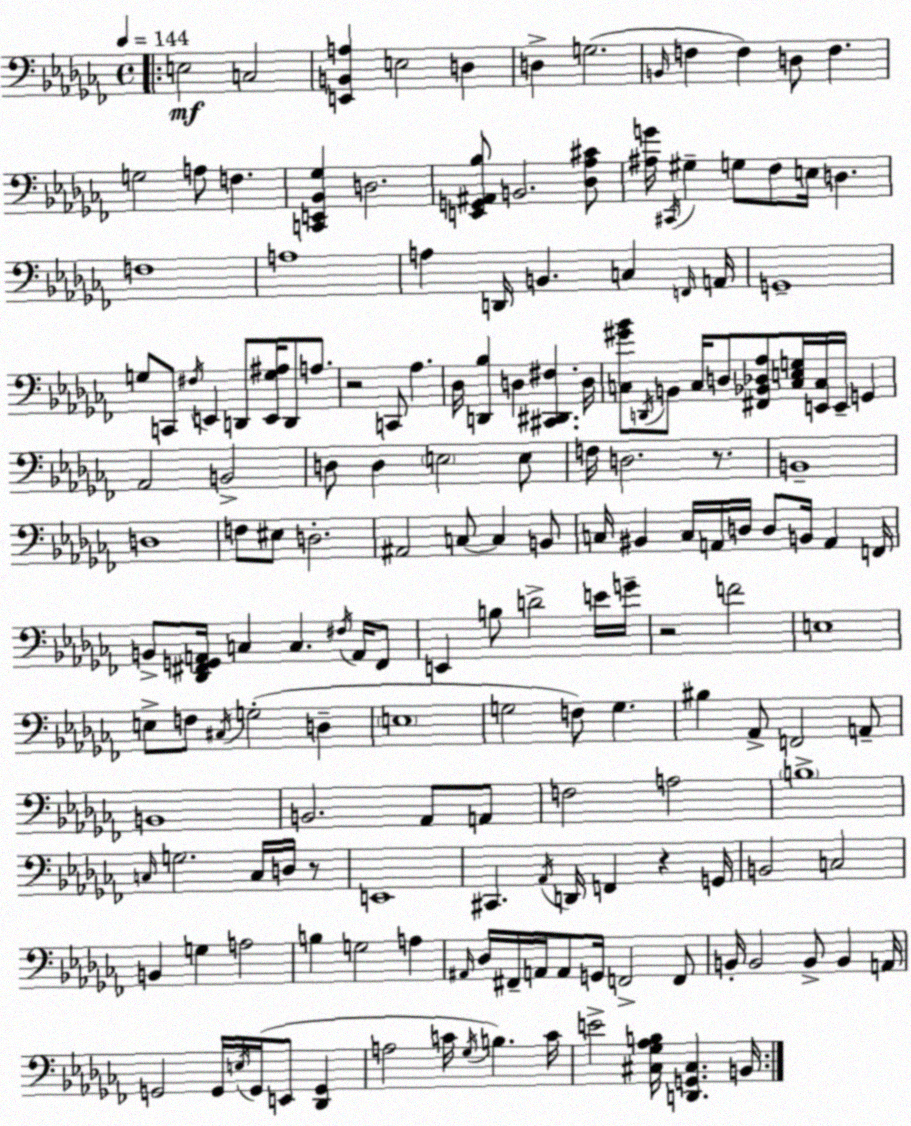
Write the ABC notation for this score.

X:1
T:
M:C
L:1/8
Q:1/4=144
K:Abm clef=bass
|: !mf!=E,4 =C,4 | [=E,,=B,,=A,]2 =E,4 =D,2 | !accent!=D,2 (=G,6 | {=B,,/2} =F,2 =F,2) =D, =F,3 |
=G,4 =A, =F,3 | [=C,,=E,,B,,G,]2 =D,6 | [=E,,=G,,^A,,B,] =B,,6 [D,_A,^C] | [^A,=G]/2 {/^C,,/2} !tenuto!^G,2 =G, F, =E,/2 =D,3 |
=F,8 | =A,8 | =A,2 =D,,/2 =B,,3 =C,2 {=F,,/2} =A,,/2 | !tenuto!=G,,8 |
=G, =C,, {/^F,/2} =E,,2 =D,, [=E,,=G,^A,]/2 =D,, =A,3/2 | z4 =C,, A,3 | D,/2 [=D,,B,]2 =D,2 [^C,,^D,,^F,]3 =D,/2 | [=C,^GB] {/=D,,/2} =B,, =C,/2 =D, [^F,,_B,,_D,A,] [=C,=E,=G,]/2 [=E,,=C,]/2 !tenuto!=E,,/2 =G,,2 |
A,,4 !accent!=B,,4 | =D, =D,2 =E,4 =E, | =F,/2 =D,6 z3/2 | !tenuto!=B,,8 |
=D,8 | =F, ^E, .=D,6 | ^A,,4 =C,- =C,2 =B,, | =C,/2 ^B,,2 =C,/2 =A,,/2 =D,/2 =D, =B,,/2 =A,,2 =F,,/2 |
!accent!=B,, [D,,^F,,=G,,=A,,]/2 =C,2 =C,3 {/^F,/2} =A,,/2 ^F,, | =E,,2 =B, !accent!=D4 =E/2 !tenuto!=G/2 | z4 =F4 | =E,8 |
!accent!=E, =F, {/^C,/2} (.=G,4 !tenuto!=D,2 | =E,8 | =G,4 =F,) =G,3 | ^B,2 !accent!A,, =F,,4 !tenuto!=A,, |
=B,,8 | =B,,6 A,, =A,, | =F,4 =A,4 | !accent!=B,8 |
{=C,/2} =G,6 =C,/2 =D,/2 z | =E,,8 | ^C,,3 {/A,,/2} =D,,/2 =F,,2 z2 =G,,/2 | =B,,4 =C,4 |
=B,,2 =G,2 =A,4 | =B,2 =G,4 =A,2 | {^A,,/2} D,/2 !tenuto!^F,,/2 =A,,/2 =A,, =G,,/2 !accent!=F,,4 =F,, | .=B,,/2 =B,,4 !accent!=B,, =B,,2 =A,,/2 |
=G,,4 =G,,/2 {/=E,/2} (=G,,/2 =E,, [D,,=G,,]2 | =A,4 =C/2 {/G,/2} =B,3) =C/2 | !accent!=E4 [^C,G,A,=B,]/2 [=D,,=G,,^C,]3 =B,,/2 :|